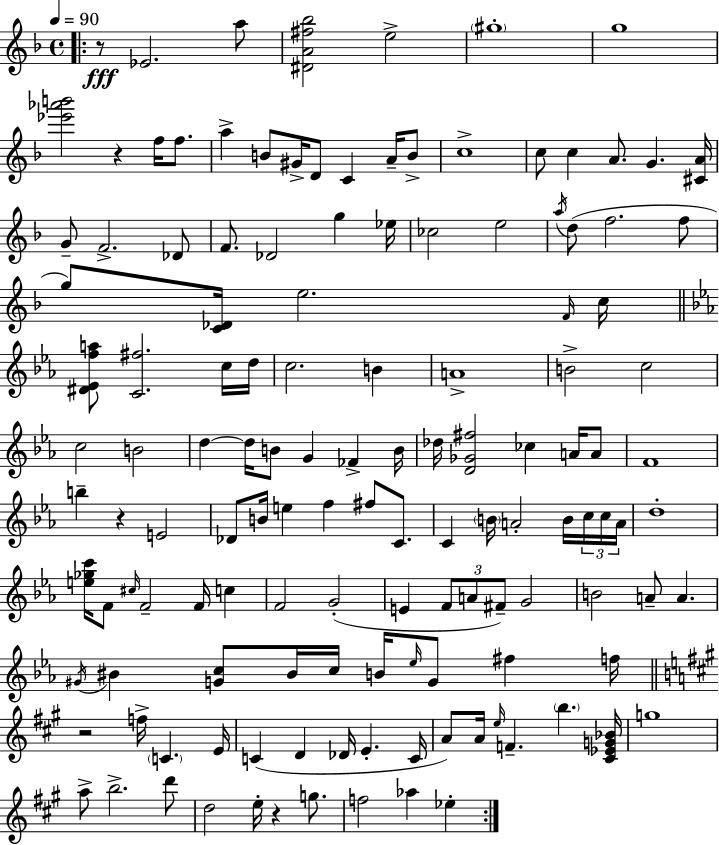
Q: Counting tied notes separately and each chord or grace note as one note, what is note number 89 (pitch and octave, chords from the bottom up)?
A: F4